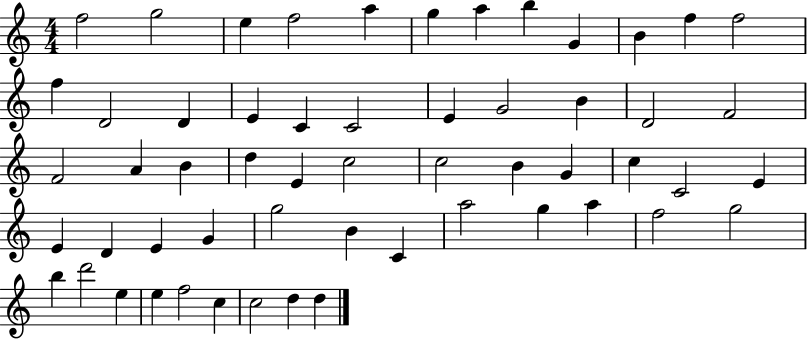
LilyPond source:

{
  \clef treble
  \numericTimeSignature
  \time 4/4
  \key c \major
  f''2 g''2 | e''4 f''2 a''4 | g''4 a''4 b''4 g'4 | b'4 f''4 f''2 | \break f''4 d'2 d'4 | e'4 c'4 c'2 | e'4 g'2 b'4 | d'2 f'2 | \break f'2 a'4 b'4 | d''4 e'4 c''2 | c''2 b'4 g'4 | c''4 c'2 e'4 | \break e'4 d'4 e'4 g'4 | g''2 b'4 c'4 | a''2 g''4 a''4 | f''2 g''2 | \break b''4 d'''2 e''4 | e''4 f''2 c''4 | c''2 d''4 d''4 | \bar "|."
}